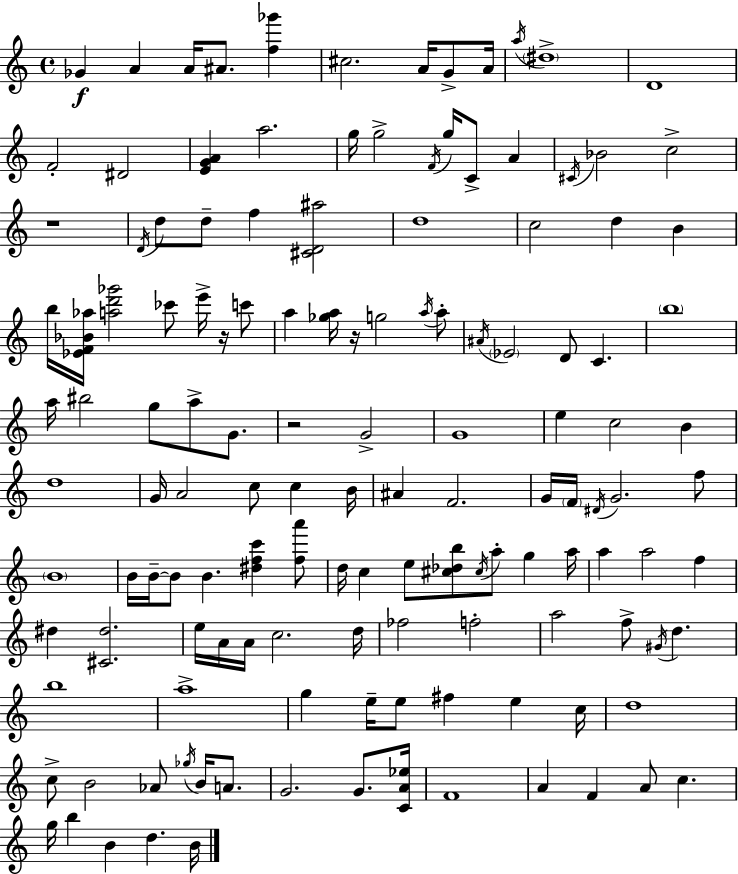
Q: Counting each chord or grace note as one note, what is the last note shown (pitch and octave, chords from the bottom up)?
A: B4